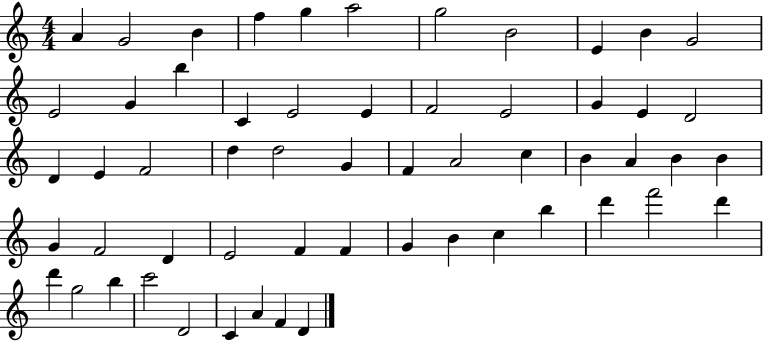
{
  \clef treble
  \numericTimeSignature
  \time 4/4
  \key c \major
  a'4 g'2 b'4 | f''4 g''4 a''2 | g''2 b'2 | e'4 b'4 g'2 | \break e'2 g'4 b''4 | c'4 e'2 e'4 | f'2 e'2 | g'4 e'4 d'2 | \break d'4 e'4 f'2 | d''4 d''2 g'4 | f'4 a'2 c''4 | b'4 a'4 b'4 b'4 | \break g'4 f'2 d'4 | e'2 f'4 f'4 | g'4 b'4 c''4 b''4 | d'''4 f'''2 d'''4 | \break d'''4 g''2 b''4 | c'''2 d'2 | c'4 a'4 f'4 d'4 | \bar "|."
}